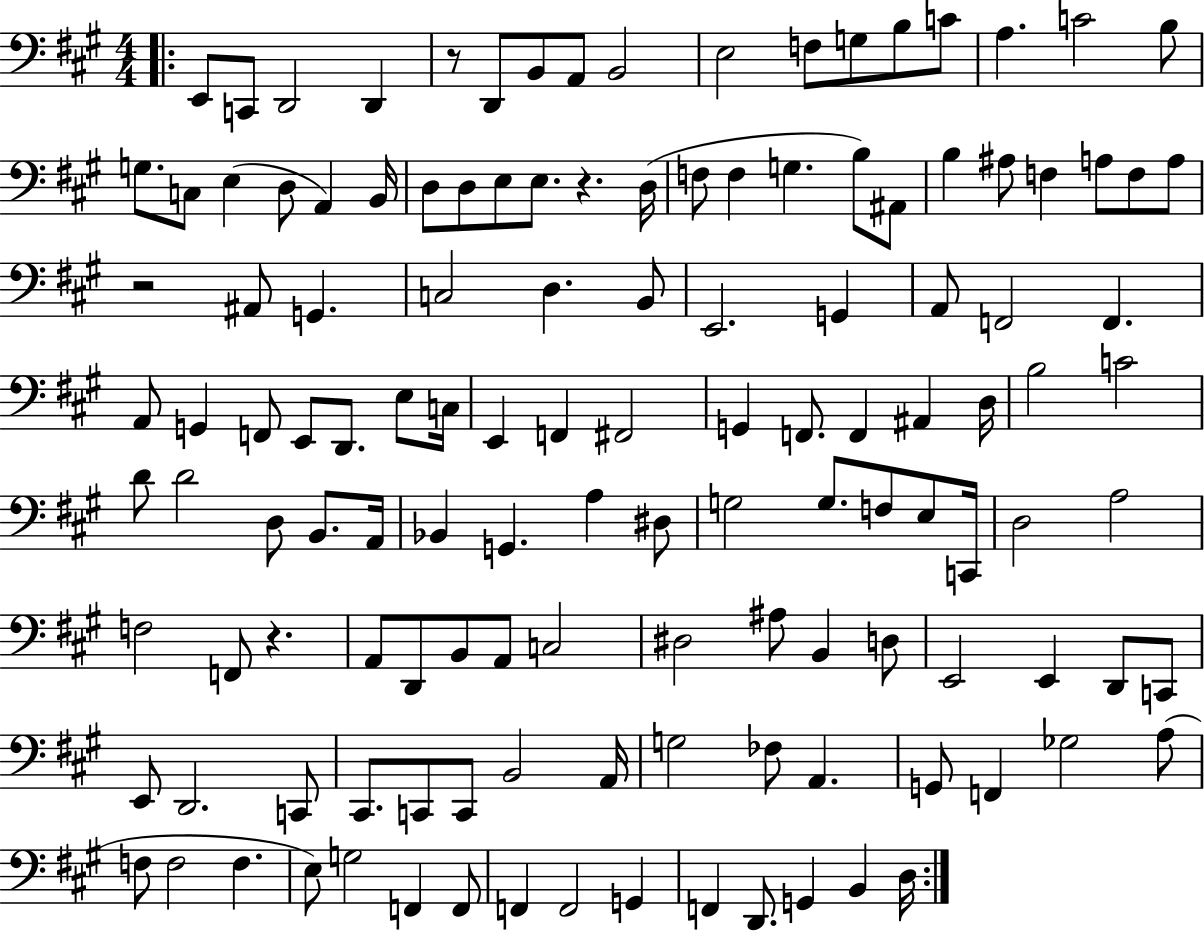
E2/e C2/e D2/h D2/q R/e D2/e B2/e A2/e B2/h E3/h F3/e G3/e B3/e C4/e A3/q. C4/h B3/e G3/e. C3/e E3/q D3/e A2/q B2/s D3/e D3/e E3/e E3/e. R/q. D3/s F3/e F3/q G3/q. B3/e A#2/e B3/q A#3/e F3/q A3/e F3/e A3/e R/h A#2/e G2/q. C3/h D3/q. B2/e E2/h. G2/q A2/e F2/h F2/q. A2/e G2/q F2/e E2/e D2/e. E3/e C3/s E2/q F2/q F#2/h G2/q F2/e. F2/q A#2/q D3/s B3/h C4/h D4/e D4/h D3/e B2/e. A2/s Bb2/q G2/q. A3/q D#3/e G3/h G3/e. F3/e E3/e C2/s D3/h A3/h F3/h F2/e R/q. A2/e D2/e B2/e A2/e C3/h D#3/h A#3/e B2/q D3/e E2/h E2/q D2/e C2/e E2/e D2/h. C2/e C#2/e. C2/e C2/e B2/h A2/s G3/h Fb3/e A2/q. G2/e F2/q Gb3/h A3/e F3/e F3/h F3/q. E3/e G3/h F2/q F2/e F2/q F2/h G2/q F2/q D2/e. G2/q B2/q D3/s